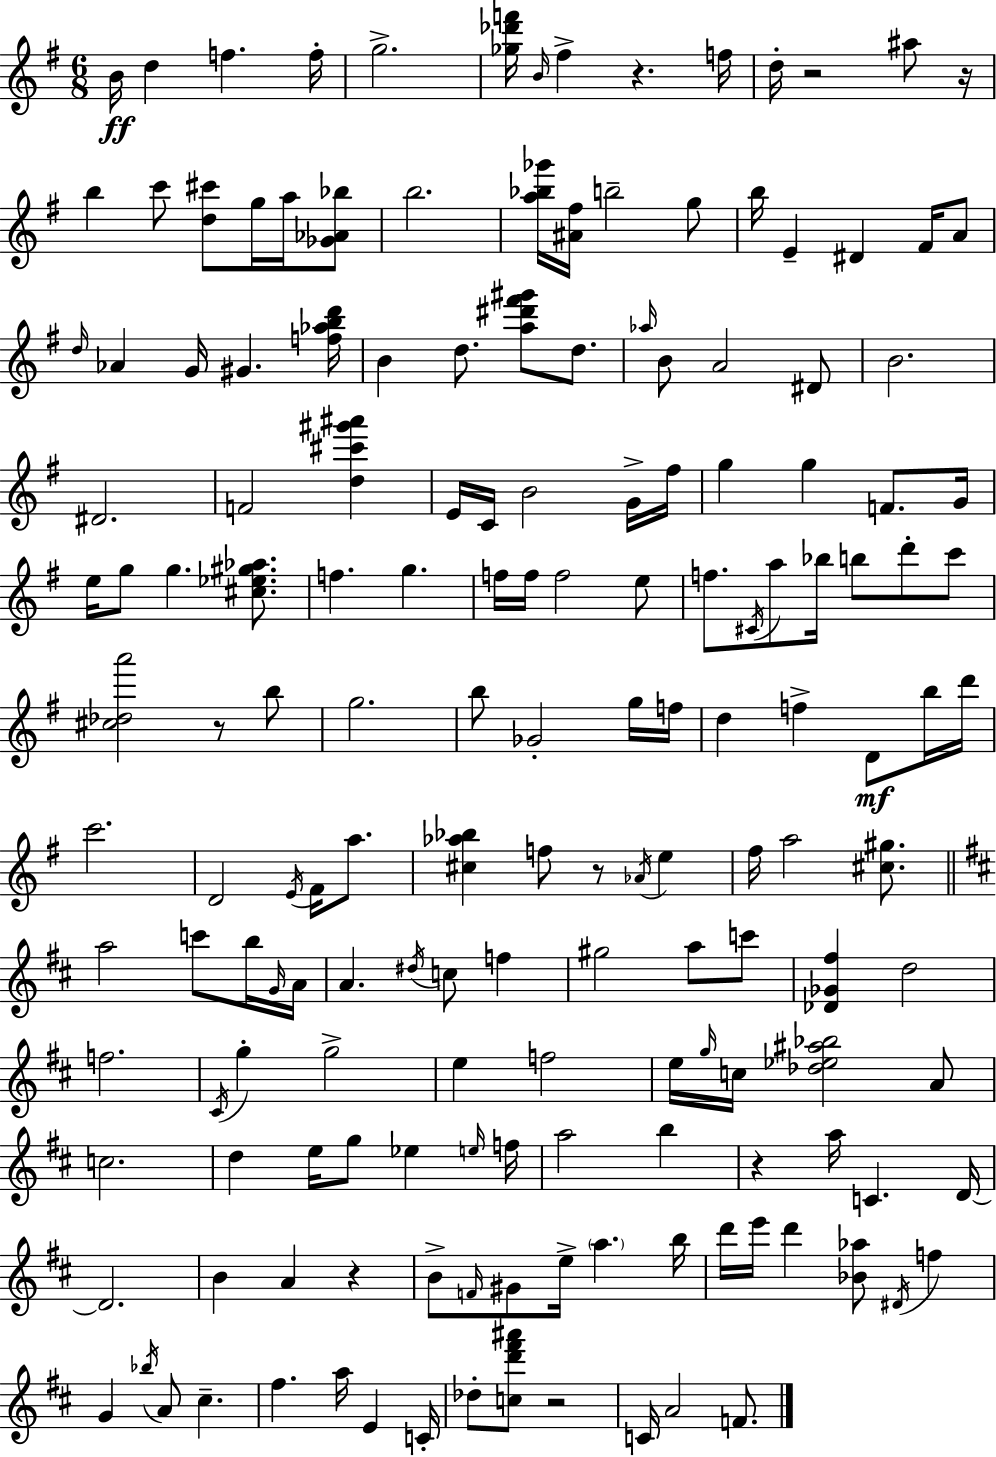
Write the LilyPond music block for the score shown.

{
  \clef treble
  \numericTimeSignature
  \time 6/8
  \key e \minor
  b'16\ff d''4 f''4. f''16-. | g''2.-> | <ges'' des''' f'''>16 \grace { b'16 } fis''4-> r4. f''16 | d''16-. r2 ais''8 r16 | \break b''4 c'''8 <d'' cis'''>8 g''16 a''16 <ges' aes' bes''>8 | b''2. | <a'' bes'' ges'''>16 <ais' fis''>16 b''2-- g''8 | b''16 e'4-- dis'4 fis'16 a'8 | \break \grace { d''16 } aes'4 g'16 gis'4. <f'' aes'' b'' d'''>16 | b'4 d''8. <a'' dis''' fis''' gis'''>8 d''8. | \grace { aes''16 } b'8 a'2 dis'8 | b'2. | \break dis'2. | f'2 <d'' cis''' gis''' ais'''>4 | e'16 c'16 b'2 g'16-> fis''16 | g''4 g''4 f'8. g'16 | \break e''16 g''8 g''4. <cis'' ees'' gis'' aes''>8. | f''4. g''4. | f''16 f''16 f''2 e''8 | f''8. \acciaccatura { cis'16 } a''8 bes''16 b''8 d'''8-. c'''8 | \break <cis'' des'' a'''>2 r8 b''8 | g''2. | b''8 ges'2-. g''16 f''16 | d''4 f''4-> d'8\mf b''16 d'''16 | \break c'''2. | d'2 \acciaccatura { e'16 } fis'16 a''8. | <cis'' aes'' bes''>4 f''8 r8 \acciaccatura { aes'16 } e''4 | fis''16 a''2 <cis'' gis''>8. | \break \bar "||" \break \key b \minor a''2 c'''8 b''16 \grace { g'16 } a'16 | a'4. \acciaccatura { dis''16 } c''8 f''4 | gis''2 a''8 c'''8 | <des' ges' fis''>4 d''2 | \break f''2. | \acciaccatura { cis'16 } g''4-. g''2-> | e''4 f''2 | e''16 \grace { g''16 } c''16 <des'' ees'' ais'' bes''>2 a'8 | \break c''2. | d''4 e''16 g''8 ees''4 \grace { e''16 } f''16 | a''2 b''4 | r4 a''16 c'4. d'16~ | \break d'2. | b'4 a'4 r4 | b'8-> \grace { f'16 } gis'8 e''16-> \parenthesize a''4. b''16 | d'''16 e'''16 d'''4 <bes' aes''>8 \acciaccatura { dis'16 } f''4 | \break g'4 \acciaccatura { bes''16 } a'8 cis''4.-- | fis''4. a''16 e'4 c'16-. | des''8-. <c'' d''' fis''' ais'''>8 r2 | c'16 a'2 f'8. | \break \bar "|."
}